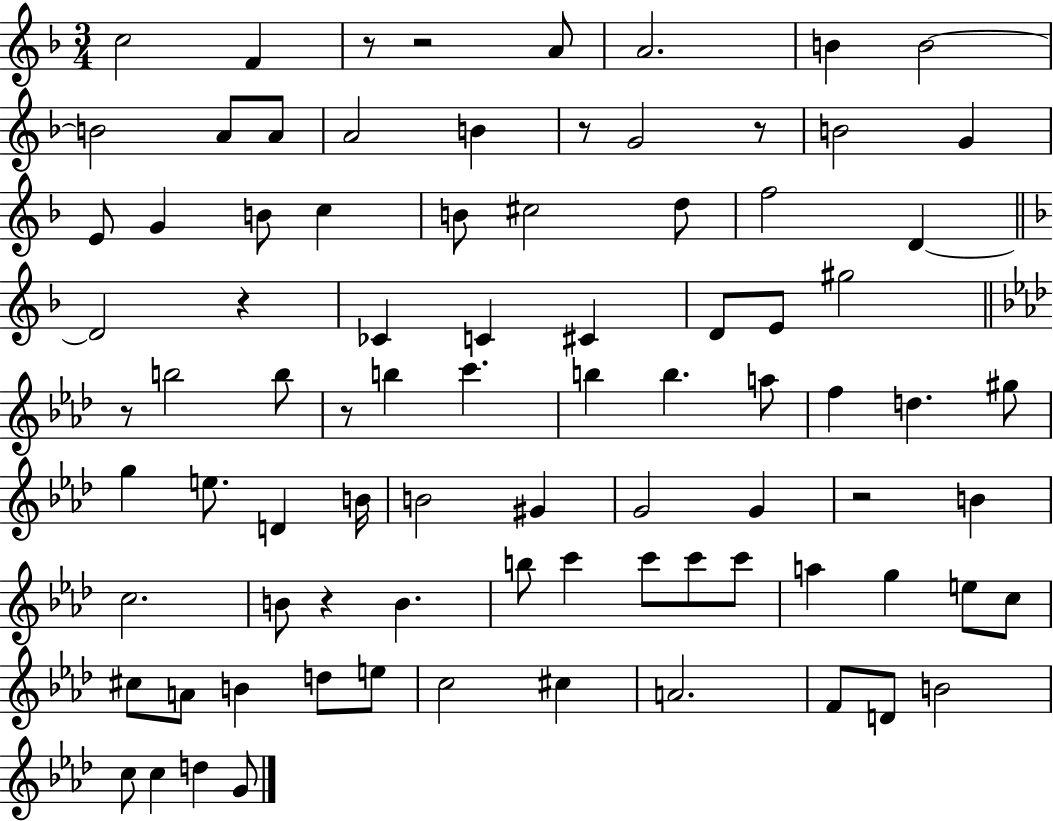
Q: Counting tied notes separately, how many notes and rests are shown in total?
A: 85